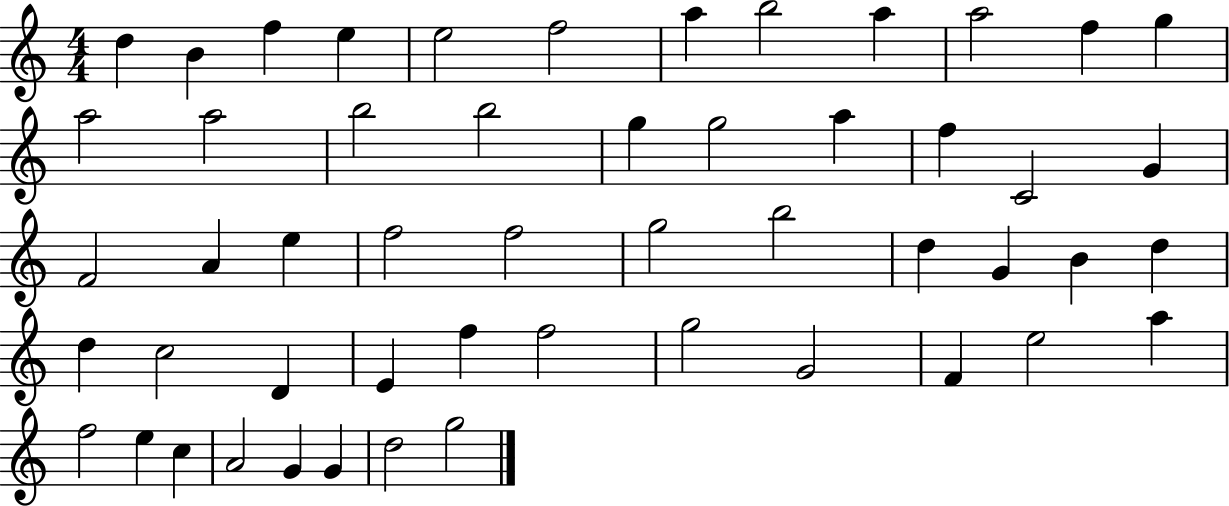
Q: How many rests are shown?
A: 0